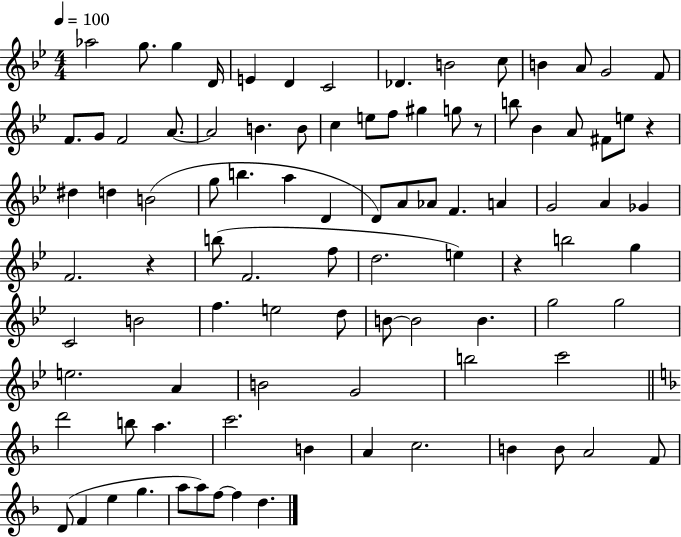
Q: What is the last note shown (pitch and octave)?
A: D5